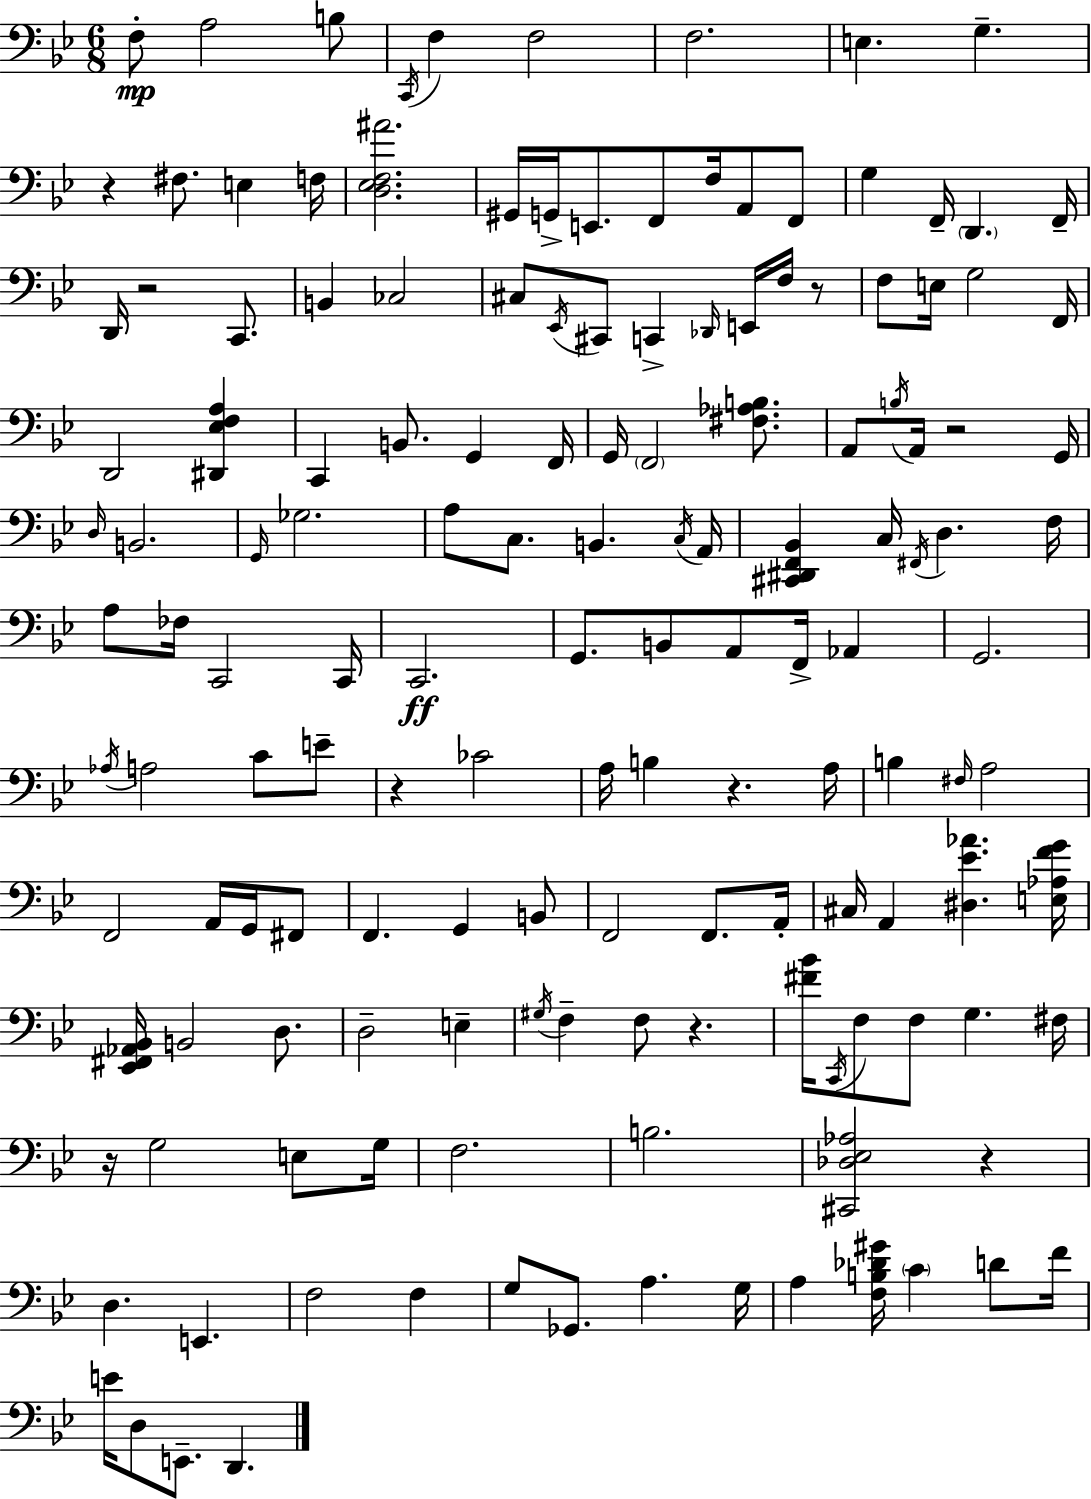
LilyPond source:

{
  \clef bass
  \numericTimeSignature
  \time 6/8
  \key bes \major
  f8-.\mp a2 b8 | \acciaccatura { c,16 } f4 f2 | f2. | e4. g4.-- | \break r4 fis8. e4 f16 | <d ees f ais'>2. | gis,16 g,16-> e,8. f,8 f16 a,8 f,8 | g4 f,16-- \parenthesize d,4. f,16-- | \break d,16 r2 c,8. | b,4 ces2 | cis8 \acciaccatura { ees,16 } cis,8 c,4-> \grace { des,16 } e,16 f16 r8 | f8 e16 g2 f,16 | \break d,2 <dis, ees f a>4 | c,4 b,8. g,4 f,16 | g,16 \parenthesize f,2 <fis aes b>8. | a,8 \acciaccatura { b16 } a,16 r2 g,16 | \break \grace { d16 } b,2. | \grace { g,16 } ges2. | a8 c8. b,4. \acciaccatura { c16 } a,16 | <cis, dis, f, bes,>4 c16 \acciaccatura { fis,16 } d4. f16 | \break a8 fes16 c,2 c,16 | c,2.\ff | g,8. b,8 a,8 f,16-> aes,4 | g,2. | \break \acciaccatura { aes16 } a2 c'8 e'8-- | r4 ces'2 | a16 b4 r4. a16 | b4 \grace { fis16 } a2 | \break f,2 a,16 g,16 fis,8 | f,4. g,4 b,8 | f,2 f,8. a,16-. | cis16 a,4 <dis ees' aes'>4. <e aes f' g'>16 | \break <ees, fis, aes, bes,>16 b,2 d8. | d2-- e4-- | \acciaccatura { gis16 } f4-- f8 r4. | <fis' bes'>16 \acciaccatura { c,16 } f8 f8 g4. fis16 | \break r16 g2 e8 g16 | f2. | b2. | <cis, des ees aes>2 r4 | \break d4. e,4. | f2 f4 | g8 ges,8. a4. g16 | a4 <f b des' gis'>16 \parenthesize c'4 d'8 f'16 | \break e'16 d8 e,8.-- d,4. | \bar "|."
}